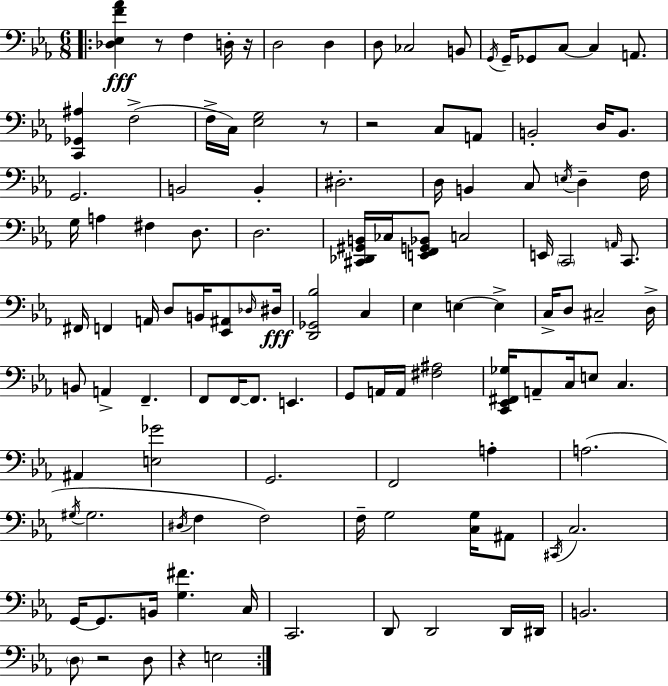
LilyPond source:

{
  \clef bass
  \numericTimeSignature
  \time 6/8
  \key c \minor
  \repeat volta 2 { \bar ".|:" <des ees f' aes'>4\fff r8 f4 d16-. r16 | d2 d4 | d8 ces2 b,8 | \acciaccatura { g,16 } g,16-- ges,8 c8~ c4 a,8. | \break <c, ges, ais>4 f2->( | f16-> c16) <ees g>2 r8 | r2 c8 a,8 | b,2-. d16 b,8. | \break g,2. | b,2 b,4-. | dis2.-. | d16 b,4 c8 \acciaccatura { e16 } d4-- f16 | \break g16 a4 fis4 d8. | d2. | <cis, des, gis, b,>16 ces16 <e, f, g, bes,>8 c2 | e,16 \parenthesize c,2 \grace { a,16 } c,8. | \break fis,16 f,4 a,16 d8 b,16 <ees, ais,>8 \grace { des16 } dis16\fff | <d, ges, bes>2 c4 | ees4 e4~ e4-> | c16-> d8 cis2-- d16-> | \break b,8 a,4-> f,4.-- | f,8 f,16~ f,8. e,4. | g,8 a,16 a,16 <fis ais>2 | <c, ees, fis, ges>16 a,8-- c16 e8 c4. | \break ais,4 <e ges'>2 | g,2. | f,2 a4-. | a2.( | \break \acciaccatura { gis16 } gis2. | \acciaccatura { dis16 } f4 f2) | f16-- g2 <c g>16 ais,8 | \acciaccatura { cis,16 } c2. | \break g,16~ g,8. b,16 <g fis'>4. c16 | c,2. | d,8 d,2 d,16 dis,16 | b,2. | \break \parenthesize d8 r2 d8 | r4 e2 | }
}